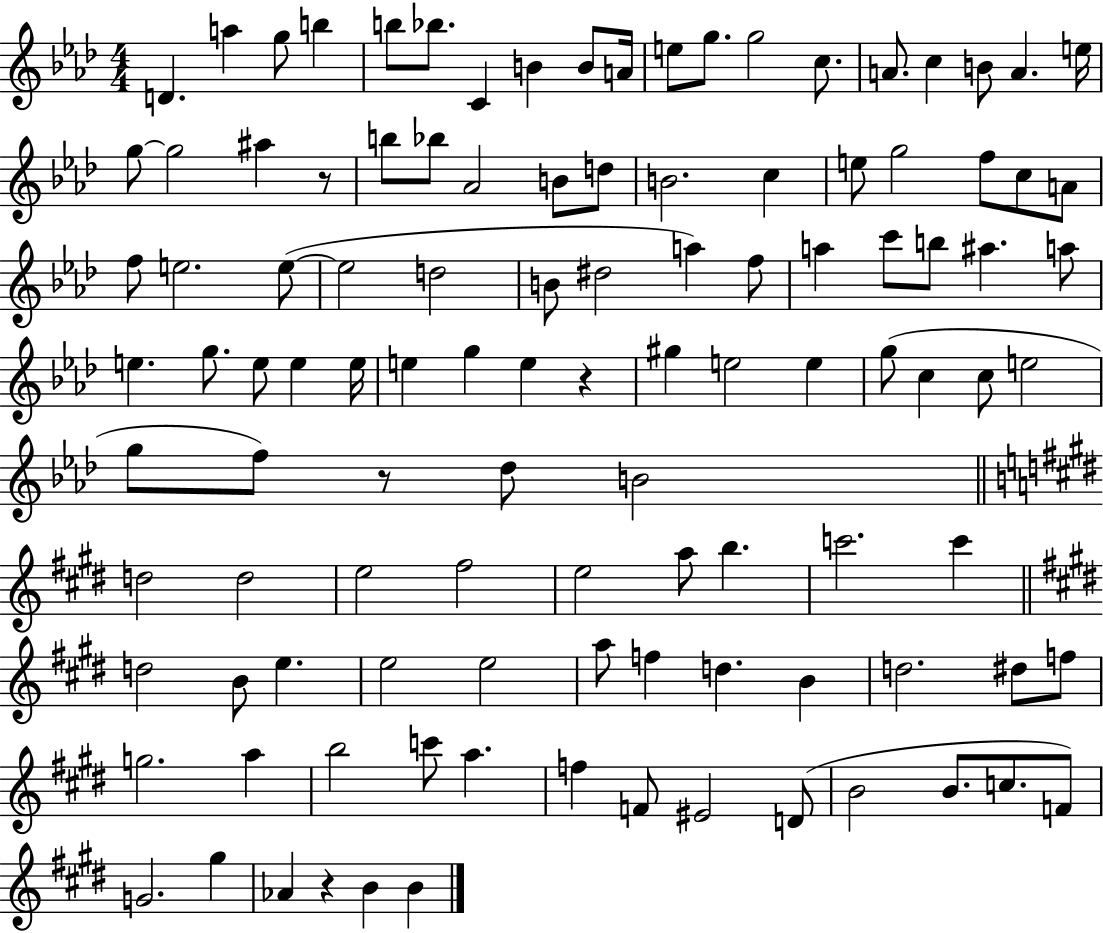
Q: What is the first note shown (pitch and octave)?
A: D4